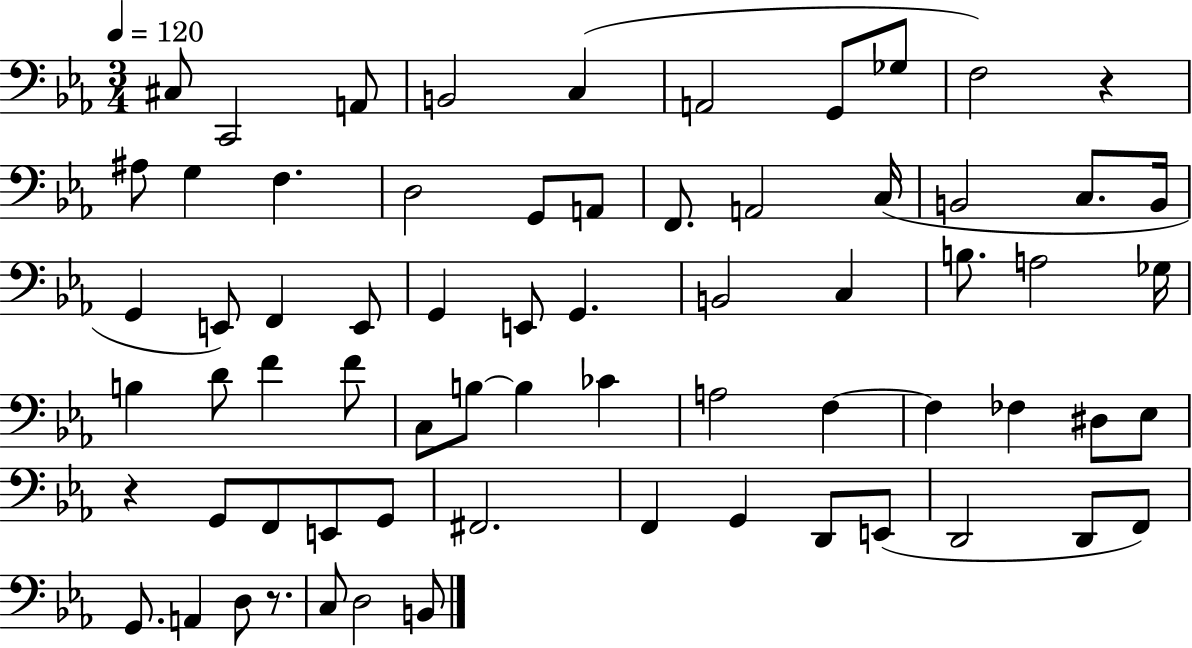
{
  \clef bass
  \numericTimeSignature
  \time 3/4
  \key ees \major
  \tempo 4 = 120
  cis8 c,2 a,8 | b,2 c4( | a,2 g,8 ges8 | f2) r4 | \break ais8 g4 f4. | d2 g,8 a,8 | f,8. a,2 c16( | b,2 c8. b,16 | \break g,4 e,8) f,4 e,8 | g,4 e,8 g,4. | b,2 c4 | b8. a2 ges16 | \break b4 d'8 f'4 f'8 | c8 b8~ b4 ces'4 | a2 f4~ | f4 fes4 dis8 ees8 | \break r4 g,8 f,8 e,8 g,8 | fis,2. | f,4 g,4 d,8 e,8( | d,2 d,8 f,8) | \break g,8. a,4 d8 r8. | c8 d2 b,8 | \bar "|."
}